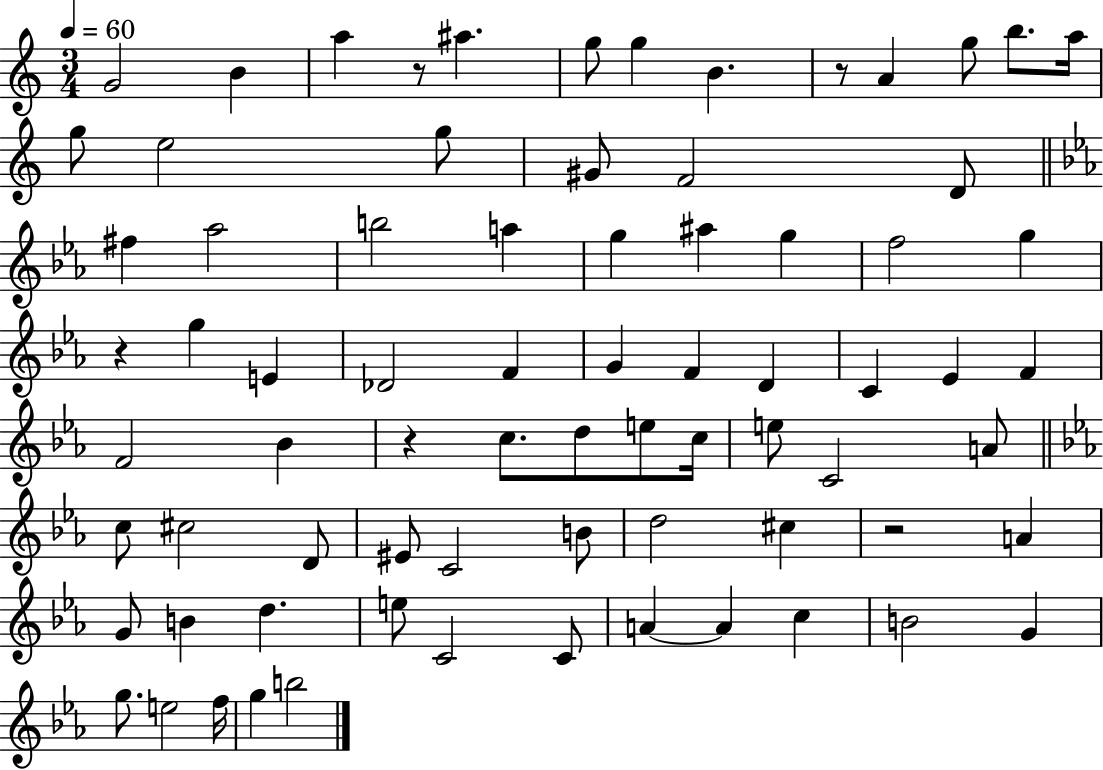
X:1
T:
M:3/4
L:1/8
Q:1/4=60
K:C
G4 B2 | a2 z ^a3 | g g2 B3 | z A2 g b3/2 a/2 |
g e4 g | ^G F4 D ||
K:Eb
^f2 a4 | =b4 =a2 | g2 ^a2 g2 | f4 g2 |
z2 g2 =E2 | _D4 F2 | G2 F2 D2 | C2 E2 F2 |
F4 B2 | z2 c3/2 d =e c/2 | =e C4 =A ||
K:Eb
c ^c4 D | ^E C4 =B | d4 ^c2 | z4 =A2 |
G =B2 d3 | =e C4 C | =A2- =A2 c2 | =B4 G2 |
g3/2 =e4 f/2 | g2 =b4 |]